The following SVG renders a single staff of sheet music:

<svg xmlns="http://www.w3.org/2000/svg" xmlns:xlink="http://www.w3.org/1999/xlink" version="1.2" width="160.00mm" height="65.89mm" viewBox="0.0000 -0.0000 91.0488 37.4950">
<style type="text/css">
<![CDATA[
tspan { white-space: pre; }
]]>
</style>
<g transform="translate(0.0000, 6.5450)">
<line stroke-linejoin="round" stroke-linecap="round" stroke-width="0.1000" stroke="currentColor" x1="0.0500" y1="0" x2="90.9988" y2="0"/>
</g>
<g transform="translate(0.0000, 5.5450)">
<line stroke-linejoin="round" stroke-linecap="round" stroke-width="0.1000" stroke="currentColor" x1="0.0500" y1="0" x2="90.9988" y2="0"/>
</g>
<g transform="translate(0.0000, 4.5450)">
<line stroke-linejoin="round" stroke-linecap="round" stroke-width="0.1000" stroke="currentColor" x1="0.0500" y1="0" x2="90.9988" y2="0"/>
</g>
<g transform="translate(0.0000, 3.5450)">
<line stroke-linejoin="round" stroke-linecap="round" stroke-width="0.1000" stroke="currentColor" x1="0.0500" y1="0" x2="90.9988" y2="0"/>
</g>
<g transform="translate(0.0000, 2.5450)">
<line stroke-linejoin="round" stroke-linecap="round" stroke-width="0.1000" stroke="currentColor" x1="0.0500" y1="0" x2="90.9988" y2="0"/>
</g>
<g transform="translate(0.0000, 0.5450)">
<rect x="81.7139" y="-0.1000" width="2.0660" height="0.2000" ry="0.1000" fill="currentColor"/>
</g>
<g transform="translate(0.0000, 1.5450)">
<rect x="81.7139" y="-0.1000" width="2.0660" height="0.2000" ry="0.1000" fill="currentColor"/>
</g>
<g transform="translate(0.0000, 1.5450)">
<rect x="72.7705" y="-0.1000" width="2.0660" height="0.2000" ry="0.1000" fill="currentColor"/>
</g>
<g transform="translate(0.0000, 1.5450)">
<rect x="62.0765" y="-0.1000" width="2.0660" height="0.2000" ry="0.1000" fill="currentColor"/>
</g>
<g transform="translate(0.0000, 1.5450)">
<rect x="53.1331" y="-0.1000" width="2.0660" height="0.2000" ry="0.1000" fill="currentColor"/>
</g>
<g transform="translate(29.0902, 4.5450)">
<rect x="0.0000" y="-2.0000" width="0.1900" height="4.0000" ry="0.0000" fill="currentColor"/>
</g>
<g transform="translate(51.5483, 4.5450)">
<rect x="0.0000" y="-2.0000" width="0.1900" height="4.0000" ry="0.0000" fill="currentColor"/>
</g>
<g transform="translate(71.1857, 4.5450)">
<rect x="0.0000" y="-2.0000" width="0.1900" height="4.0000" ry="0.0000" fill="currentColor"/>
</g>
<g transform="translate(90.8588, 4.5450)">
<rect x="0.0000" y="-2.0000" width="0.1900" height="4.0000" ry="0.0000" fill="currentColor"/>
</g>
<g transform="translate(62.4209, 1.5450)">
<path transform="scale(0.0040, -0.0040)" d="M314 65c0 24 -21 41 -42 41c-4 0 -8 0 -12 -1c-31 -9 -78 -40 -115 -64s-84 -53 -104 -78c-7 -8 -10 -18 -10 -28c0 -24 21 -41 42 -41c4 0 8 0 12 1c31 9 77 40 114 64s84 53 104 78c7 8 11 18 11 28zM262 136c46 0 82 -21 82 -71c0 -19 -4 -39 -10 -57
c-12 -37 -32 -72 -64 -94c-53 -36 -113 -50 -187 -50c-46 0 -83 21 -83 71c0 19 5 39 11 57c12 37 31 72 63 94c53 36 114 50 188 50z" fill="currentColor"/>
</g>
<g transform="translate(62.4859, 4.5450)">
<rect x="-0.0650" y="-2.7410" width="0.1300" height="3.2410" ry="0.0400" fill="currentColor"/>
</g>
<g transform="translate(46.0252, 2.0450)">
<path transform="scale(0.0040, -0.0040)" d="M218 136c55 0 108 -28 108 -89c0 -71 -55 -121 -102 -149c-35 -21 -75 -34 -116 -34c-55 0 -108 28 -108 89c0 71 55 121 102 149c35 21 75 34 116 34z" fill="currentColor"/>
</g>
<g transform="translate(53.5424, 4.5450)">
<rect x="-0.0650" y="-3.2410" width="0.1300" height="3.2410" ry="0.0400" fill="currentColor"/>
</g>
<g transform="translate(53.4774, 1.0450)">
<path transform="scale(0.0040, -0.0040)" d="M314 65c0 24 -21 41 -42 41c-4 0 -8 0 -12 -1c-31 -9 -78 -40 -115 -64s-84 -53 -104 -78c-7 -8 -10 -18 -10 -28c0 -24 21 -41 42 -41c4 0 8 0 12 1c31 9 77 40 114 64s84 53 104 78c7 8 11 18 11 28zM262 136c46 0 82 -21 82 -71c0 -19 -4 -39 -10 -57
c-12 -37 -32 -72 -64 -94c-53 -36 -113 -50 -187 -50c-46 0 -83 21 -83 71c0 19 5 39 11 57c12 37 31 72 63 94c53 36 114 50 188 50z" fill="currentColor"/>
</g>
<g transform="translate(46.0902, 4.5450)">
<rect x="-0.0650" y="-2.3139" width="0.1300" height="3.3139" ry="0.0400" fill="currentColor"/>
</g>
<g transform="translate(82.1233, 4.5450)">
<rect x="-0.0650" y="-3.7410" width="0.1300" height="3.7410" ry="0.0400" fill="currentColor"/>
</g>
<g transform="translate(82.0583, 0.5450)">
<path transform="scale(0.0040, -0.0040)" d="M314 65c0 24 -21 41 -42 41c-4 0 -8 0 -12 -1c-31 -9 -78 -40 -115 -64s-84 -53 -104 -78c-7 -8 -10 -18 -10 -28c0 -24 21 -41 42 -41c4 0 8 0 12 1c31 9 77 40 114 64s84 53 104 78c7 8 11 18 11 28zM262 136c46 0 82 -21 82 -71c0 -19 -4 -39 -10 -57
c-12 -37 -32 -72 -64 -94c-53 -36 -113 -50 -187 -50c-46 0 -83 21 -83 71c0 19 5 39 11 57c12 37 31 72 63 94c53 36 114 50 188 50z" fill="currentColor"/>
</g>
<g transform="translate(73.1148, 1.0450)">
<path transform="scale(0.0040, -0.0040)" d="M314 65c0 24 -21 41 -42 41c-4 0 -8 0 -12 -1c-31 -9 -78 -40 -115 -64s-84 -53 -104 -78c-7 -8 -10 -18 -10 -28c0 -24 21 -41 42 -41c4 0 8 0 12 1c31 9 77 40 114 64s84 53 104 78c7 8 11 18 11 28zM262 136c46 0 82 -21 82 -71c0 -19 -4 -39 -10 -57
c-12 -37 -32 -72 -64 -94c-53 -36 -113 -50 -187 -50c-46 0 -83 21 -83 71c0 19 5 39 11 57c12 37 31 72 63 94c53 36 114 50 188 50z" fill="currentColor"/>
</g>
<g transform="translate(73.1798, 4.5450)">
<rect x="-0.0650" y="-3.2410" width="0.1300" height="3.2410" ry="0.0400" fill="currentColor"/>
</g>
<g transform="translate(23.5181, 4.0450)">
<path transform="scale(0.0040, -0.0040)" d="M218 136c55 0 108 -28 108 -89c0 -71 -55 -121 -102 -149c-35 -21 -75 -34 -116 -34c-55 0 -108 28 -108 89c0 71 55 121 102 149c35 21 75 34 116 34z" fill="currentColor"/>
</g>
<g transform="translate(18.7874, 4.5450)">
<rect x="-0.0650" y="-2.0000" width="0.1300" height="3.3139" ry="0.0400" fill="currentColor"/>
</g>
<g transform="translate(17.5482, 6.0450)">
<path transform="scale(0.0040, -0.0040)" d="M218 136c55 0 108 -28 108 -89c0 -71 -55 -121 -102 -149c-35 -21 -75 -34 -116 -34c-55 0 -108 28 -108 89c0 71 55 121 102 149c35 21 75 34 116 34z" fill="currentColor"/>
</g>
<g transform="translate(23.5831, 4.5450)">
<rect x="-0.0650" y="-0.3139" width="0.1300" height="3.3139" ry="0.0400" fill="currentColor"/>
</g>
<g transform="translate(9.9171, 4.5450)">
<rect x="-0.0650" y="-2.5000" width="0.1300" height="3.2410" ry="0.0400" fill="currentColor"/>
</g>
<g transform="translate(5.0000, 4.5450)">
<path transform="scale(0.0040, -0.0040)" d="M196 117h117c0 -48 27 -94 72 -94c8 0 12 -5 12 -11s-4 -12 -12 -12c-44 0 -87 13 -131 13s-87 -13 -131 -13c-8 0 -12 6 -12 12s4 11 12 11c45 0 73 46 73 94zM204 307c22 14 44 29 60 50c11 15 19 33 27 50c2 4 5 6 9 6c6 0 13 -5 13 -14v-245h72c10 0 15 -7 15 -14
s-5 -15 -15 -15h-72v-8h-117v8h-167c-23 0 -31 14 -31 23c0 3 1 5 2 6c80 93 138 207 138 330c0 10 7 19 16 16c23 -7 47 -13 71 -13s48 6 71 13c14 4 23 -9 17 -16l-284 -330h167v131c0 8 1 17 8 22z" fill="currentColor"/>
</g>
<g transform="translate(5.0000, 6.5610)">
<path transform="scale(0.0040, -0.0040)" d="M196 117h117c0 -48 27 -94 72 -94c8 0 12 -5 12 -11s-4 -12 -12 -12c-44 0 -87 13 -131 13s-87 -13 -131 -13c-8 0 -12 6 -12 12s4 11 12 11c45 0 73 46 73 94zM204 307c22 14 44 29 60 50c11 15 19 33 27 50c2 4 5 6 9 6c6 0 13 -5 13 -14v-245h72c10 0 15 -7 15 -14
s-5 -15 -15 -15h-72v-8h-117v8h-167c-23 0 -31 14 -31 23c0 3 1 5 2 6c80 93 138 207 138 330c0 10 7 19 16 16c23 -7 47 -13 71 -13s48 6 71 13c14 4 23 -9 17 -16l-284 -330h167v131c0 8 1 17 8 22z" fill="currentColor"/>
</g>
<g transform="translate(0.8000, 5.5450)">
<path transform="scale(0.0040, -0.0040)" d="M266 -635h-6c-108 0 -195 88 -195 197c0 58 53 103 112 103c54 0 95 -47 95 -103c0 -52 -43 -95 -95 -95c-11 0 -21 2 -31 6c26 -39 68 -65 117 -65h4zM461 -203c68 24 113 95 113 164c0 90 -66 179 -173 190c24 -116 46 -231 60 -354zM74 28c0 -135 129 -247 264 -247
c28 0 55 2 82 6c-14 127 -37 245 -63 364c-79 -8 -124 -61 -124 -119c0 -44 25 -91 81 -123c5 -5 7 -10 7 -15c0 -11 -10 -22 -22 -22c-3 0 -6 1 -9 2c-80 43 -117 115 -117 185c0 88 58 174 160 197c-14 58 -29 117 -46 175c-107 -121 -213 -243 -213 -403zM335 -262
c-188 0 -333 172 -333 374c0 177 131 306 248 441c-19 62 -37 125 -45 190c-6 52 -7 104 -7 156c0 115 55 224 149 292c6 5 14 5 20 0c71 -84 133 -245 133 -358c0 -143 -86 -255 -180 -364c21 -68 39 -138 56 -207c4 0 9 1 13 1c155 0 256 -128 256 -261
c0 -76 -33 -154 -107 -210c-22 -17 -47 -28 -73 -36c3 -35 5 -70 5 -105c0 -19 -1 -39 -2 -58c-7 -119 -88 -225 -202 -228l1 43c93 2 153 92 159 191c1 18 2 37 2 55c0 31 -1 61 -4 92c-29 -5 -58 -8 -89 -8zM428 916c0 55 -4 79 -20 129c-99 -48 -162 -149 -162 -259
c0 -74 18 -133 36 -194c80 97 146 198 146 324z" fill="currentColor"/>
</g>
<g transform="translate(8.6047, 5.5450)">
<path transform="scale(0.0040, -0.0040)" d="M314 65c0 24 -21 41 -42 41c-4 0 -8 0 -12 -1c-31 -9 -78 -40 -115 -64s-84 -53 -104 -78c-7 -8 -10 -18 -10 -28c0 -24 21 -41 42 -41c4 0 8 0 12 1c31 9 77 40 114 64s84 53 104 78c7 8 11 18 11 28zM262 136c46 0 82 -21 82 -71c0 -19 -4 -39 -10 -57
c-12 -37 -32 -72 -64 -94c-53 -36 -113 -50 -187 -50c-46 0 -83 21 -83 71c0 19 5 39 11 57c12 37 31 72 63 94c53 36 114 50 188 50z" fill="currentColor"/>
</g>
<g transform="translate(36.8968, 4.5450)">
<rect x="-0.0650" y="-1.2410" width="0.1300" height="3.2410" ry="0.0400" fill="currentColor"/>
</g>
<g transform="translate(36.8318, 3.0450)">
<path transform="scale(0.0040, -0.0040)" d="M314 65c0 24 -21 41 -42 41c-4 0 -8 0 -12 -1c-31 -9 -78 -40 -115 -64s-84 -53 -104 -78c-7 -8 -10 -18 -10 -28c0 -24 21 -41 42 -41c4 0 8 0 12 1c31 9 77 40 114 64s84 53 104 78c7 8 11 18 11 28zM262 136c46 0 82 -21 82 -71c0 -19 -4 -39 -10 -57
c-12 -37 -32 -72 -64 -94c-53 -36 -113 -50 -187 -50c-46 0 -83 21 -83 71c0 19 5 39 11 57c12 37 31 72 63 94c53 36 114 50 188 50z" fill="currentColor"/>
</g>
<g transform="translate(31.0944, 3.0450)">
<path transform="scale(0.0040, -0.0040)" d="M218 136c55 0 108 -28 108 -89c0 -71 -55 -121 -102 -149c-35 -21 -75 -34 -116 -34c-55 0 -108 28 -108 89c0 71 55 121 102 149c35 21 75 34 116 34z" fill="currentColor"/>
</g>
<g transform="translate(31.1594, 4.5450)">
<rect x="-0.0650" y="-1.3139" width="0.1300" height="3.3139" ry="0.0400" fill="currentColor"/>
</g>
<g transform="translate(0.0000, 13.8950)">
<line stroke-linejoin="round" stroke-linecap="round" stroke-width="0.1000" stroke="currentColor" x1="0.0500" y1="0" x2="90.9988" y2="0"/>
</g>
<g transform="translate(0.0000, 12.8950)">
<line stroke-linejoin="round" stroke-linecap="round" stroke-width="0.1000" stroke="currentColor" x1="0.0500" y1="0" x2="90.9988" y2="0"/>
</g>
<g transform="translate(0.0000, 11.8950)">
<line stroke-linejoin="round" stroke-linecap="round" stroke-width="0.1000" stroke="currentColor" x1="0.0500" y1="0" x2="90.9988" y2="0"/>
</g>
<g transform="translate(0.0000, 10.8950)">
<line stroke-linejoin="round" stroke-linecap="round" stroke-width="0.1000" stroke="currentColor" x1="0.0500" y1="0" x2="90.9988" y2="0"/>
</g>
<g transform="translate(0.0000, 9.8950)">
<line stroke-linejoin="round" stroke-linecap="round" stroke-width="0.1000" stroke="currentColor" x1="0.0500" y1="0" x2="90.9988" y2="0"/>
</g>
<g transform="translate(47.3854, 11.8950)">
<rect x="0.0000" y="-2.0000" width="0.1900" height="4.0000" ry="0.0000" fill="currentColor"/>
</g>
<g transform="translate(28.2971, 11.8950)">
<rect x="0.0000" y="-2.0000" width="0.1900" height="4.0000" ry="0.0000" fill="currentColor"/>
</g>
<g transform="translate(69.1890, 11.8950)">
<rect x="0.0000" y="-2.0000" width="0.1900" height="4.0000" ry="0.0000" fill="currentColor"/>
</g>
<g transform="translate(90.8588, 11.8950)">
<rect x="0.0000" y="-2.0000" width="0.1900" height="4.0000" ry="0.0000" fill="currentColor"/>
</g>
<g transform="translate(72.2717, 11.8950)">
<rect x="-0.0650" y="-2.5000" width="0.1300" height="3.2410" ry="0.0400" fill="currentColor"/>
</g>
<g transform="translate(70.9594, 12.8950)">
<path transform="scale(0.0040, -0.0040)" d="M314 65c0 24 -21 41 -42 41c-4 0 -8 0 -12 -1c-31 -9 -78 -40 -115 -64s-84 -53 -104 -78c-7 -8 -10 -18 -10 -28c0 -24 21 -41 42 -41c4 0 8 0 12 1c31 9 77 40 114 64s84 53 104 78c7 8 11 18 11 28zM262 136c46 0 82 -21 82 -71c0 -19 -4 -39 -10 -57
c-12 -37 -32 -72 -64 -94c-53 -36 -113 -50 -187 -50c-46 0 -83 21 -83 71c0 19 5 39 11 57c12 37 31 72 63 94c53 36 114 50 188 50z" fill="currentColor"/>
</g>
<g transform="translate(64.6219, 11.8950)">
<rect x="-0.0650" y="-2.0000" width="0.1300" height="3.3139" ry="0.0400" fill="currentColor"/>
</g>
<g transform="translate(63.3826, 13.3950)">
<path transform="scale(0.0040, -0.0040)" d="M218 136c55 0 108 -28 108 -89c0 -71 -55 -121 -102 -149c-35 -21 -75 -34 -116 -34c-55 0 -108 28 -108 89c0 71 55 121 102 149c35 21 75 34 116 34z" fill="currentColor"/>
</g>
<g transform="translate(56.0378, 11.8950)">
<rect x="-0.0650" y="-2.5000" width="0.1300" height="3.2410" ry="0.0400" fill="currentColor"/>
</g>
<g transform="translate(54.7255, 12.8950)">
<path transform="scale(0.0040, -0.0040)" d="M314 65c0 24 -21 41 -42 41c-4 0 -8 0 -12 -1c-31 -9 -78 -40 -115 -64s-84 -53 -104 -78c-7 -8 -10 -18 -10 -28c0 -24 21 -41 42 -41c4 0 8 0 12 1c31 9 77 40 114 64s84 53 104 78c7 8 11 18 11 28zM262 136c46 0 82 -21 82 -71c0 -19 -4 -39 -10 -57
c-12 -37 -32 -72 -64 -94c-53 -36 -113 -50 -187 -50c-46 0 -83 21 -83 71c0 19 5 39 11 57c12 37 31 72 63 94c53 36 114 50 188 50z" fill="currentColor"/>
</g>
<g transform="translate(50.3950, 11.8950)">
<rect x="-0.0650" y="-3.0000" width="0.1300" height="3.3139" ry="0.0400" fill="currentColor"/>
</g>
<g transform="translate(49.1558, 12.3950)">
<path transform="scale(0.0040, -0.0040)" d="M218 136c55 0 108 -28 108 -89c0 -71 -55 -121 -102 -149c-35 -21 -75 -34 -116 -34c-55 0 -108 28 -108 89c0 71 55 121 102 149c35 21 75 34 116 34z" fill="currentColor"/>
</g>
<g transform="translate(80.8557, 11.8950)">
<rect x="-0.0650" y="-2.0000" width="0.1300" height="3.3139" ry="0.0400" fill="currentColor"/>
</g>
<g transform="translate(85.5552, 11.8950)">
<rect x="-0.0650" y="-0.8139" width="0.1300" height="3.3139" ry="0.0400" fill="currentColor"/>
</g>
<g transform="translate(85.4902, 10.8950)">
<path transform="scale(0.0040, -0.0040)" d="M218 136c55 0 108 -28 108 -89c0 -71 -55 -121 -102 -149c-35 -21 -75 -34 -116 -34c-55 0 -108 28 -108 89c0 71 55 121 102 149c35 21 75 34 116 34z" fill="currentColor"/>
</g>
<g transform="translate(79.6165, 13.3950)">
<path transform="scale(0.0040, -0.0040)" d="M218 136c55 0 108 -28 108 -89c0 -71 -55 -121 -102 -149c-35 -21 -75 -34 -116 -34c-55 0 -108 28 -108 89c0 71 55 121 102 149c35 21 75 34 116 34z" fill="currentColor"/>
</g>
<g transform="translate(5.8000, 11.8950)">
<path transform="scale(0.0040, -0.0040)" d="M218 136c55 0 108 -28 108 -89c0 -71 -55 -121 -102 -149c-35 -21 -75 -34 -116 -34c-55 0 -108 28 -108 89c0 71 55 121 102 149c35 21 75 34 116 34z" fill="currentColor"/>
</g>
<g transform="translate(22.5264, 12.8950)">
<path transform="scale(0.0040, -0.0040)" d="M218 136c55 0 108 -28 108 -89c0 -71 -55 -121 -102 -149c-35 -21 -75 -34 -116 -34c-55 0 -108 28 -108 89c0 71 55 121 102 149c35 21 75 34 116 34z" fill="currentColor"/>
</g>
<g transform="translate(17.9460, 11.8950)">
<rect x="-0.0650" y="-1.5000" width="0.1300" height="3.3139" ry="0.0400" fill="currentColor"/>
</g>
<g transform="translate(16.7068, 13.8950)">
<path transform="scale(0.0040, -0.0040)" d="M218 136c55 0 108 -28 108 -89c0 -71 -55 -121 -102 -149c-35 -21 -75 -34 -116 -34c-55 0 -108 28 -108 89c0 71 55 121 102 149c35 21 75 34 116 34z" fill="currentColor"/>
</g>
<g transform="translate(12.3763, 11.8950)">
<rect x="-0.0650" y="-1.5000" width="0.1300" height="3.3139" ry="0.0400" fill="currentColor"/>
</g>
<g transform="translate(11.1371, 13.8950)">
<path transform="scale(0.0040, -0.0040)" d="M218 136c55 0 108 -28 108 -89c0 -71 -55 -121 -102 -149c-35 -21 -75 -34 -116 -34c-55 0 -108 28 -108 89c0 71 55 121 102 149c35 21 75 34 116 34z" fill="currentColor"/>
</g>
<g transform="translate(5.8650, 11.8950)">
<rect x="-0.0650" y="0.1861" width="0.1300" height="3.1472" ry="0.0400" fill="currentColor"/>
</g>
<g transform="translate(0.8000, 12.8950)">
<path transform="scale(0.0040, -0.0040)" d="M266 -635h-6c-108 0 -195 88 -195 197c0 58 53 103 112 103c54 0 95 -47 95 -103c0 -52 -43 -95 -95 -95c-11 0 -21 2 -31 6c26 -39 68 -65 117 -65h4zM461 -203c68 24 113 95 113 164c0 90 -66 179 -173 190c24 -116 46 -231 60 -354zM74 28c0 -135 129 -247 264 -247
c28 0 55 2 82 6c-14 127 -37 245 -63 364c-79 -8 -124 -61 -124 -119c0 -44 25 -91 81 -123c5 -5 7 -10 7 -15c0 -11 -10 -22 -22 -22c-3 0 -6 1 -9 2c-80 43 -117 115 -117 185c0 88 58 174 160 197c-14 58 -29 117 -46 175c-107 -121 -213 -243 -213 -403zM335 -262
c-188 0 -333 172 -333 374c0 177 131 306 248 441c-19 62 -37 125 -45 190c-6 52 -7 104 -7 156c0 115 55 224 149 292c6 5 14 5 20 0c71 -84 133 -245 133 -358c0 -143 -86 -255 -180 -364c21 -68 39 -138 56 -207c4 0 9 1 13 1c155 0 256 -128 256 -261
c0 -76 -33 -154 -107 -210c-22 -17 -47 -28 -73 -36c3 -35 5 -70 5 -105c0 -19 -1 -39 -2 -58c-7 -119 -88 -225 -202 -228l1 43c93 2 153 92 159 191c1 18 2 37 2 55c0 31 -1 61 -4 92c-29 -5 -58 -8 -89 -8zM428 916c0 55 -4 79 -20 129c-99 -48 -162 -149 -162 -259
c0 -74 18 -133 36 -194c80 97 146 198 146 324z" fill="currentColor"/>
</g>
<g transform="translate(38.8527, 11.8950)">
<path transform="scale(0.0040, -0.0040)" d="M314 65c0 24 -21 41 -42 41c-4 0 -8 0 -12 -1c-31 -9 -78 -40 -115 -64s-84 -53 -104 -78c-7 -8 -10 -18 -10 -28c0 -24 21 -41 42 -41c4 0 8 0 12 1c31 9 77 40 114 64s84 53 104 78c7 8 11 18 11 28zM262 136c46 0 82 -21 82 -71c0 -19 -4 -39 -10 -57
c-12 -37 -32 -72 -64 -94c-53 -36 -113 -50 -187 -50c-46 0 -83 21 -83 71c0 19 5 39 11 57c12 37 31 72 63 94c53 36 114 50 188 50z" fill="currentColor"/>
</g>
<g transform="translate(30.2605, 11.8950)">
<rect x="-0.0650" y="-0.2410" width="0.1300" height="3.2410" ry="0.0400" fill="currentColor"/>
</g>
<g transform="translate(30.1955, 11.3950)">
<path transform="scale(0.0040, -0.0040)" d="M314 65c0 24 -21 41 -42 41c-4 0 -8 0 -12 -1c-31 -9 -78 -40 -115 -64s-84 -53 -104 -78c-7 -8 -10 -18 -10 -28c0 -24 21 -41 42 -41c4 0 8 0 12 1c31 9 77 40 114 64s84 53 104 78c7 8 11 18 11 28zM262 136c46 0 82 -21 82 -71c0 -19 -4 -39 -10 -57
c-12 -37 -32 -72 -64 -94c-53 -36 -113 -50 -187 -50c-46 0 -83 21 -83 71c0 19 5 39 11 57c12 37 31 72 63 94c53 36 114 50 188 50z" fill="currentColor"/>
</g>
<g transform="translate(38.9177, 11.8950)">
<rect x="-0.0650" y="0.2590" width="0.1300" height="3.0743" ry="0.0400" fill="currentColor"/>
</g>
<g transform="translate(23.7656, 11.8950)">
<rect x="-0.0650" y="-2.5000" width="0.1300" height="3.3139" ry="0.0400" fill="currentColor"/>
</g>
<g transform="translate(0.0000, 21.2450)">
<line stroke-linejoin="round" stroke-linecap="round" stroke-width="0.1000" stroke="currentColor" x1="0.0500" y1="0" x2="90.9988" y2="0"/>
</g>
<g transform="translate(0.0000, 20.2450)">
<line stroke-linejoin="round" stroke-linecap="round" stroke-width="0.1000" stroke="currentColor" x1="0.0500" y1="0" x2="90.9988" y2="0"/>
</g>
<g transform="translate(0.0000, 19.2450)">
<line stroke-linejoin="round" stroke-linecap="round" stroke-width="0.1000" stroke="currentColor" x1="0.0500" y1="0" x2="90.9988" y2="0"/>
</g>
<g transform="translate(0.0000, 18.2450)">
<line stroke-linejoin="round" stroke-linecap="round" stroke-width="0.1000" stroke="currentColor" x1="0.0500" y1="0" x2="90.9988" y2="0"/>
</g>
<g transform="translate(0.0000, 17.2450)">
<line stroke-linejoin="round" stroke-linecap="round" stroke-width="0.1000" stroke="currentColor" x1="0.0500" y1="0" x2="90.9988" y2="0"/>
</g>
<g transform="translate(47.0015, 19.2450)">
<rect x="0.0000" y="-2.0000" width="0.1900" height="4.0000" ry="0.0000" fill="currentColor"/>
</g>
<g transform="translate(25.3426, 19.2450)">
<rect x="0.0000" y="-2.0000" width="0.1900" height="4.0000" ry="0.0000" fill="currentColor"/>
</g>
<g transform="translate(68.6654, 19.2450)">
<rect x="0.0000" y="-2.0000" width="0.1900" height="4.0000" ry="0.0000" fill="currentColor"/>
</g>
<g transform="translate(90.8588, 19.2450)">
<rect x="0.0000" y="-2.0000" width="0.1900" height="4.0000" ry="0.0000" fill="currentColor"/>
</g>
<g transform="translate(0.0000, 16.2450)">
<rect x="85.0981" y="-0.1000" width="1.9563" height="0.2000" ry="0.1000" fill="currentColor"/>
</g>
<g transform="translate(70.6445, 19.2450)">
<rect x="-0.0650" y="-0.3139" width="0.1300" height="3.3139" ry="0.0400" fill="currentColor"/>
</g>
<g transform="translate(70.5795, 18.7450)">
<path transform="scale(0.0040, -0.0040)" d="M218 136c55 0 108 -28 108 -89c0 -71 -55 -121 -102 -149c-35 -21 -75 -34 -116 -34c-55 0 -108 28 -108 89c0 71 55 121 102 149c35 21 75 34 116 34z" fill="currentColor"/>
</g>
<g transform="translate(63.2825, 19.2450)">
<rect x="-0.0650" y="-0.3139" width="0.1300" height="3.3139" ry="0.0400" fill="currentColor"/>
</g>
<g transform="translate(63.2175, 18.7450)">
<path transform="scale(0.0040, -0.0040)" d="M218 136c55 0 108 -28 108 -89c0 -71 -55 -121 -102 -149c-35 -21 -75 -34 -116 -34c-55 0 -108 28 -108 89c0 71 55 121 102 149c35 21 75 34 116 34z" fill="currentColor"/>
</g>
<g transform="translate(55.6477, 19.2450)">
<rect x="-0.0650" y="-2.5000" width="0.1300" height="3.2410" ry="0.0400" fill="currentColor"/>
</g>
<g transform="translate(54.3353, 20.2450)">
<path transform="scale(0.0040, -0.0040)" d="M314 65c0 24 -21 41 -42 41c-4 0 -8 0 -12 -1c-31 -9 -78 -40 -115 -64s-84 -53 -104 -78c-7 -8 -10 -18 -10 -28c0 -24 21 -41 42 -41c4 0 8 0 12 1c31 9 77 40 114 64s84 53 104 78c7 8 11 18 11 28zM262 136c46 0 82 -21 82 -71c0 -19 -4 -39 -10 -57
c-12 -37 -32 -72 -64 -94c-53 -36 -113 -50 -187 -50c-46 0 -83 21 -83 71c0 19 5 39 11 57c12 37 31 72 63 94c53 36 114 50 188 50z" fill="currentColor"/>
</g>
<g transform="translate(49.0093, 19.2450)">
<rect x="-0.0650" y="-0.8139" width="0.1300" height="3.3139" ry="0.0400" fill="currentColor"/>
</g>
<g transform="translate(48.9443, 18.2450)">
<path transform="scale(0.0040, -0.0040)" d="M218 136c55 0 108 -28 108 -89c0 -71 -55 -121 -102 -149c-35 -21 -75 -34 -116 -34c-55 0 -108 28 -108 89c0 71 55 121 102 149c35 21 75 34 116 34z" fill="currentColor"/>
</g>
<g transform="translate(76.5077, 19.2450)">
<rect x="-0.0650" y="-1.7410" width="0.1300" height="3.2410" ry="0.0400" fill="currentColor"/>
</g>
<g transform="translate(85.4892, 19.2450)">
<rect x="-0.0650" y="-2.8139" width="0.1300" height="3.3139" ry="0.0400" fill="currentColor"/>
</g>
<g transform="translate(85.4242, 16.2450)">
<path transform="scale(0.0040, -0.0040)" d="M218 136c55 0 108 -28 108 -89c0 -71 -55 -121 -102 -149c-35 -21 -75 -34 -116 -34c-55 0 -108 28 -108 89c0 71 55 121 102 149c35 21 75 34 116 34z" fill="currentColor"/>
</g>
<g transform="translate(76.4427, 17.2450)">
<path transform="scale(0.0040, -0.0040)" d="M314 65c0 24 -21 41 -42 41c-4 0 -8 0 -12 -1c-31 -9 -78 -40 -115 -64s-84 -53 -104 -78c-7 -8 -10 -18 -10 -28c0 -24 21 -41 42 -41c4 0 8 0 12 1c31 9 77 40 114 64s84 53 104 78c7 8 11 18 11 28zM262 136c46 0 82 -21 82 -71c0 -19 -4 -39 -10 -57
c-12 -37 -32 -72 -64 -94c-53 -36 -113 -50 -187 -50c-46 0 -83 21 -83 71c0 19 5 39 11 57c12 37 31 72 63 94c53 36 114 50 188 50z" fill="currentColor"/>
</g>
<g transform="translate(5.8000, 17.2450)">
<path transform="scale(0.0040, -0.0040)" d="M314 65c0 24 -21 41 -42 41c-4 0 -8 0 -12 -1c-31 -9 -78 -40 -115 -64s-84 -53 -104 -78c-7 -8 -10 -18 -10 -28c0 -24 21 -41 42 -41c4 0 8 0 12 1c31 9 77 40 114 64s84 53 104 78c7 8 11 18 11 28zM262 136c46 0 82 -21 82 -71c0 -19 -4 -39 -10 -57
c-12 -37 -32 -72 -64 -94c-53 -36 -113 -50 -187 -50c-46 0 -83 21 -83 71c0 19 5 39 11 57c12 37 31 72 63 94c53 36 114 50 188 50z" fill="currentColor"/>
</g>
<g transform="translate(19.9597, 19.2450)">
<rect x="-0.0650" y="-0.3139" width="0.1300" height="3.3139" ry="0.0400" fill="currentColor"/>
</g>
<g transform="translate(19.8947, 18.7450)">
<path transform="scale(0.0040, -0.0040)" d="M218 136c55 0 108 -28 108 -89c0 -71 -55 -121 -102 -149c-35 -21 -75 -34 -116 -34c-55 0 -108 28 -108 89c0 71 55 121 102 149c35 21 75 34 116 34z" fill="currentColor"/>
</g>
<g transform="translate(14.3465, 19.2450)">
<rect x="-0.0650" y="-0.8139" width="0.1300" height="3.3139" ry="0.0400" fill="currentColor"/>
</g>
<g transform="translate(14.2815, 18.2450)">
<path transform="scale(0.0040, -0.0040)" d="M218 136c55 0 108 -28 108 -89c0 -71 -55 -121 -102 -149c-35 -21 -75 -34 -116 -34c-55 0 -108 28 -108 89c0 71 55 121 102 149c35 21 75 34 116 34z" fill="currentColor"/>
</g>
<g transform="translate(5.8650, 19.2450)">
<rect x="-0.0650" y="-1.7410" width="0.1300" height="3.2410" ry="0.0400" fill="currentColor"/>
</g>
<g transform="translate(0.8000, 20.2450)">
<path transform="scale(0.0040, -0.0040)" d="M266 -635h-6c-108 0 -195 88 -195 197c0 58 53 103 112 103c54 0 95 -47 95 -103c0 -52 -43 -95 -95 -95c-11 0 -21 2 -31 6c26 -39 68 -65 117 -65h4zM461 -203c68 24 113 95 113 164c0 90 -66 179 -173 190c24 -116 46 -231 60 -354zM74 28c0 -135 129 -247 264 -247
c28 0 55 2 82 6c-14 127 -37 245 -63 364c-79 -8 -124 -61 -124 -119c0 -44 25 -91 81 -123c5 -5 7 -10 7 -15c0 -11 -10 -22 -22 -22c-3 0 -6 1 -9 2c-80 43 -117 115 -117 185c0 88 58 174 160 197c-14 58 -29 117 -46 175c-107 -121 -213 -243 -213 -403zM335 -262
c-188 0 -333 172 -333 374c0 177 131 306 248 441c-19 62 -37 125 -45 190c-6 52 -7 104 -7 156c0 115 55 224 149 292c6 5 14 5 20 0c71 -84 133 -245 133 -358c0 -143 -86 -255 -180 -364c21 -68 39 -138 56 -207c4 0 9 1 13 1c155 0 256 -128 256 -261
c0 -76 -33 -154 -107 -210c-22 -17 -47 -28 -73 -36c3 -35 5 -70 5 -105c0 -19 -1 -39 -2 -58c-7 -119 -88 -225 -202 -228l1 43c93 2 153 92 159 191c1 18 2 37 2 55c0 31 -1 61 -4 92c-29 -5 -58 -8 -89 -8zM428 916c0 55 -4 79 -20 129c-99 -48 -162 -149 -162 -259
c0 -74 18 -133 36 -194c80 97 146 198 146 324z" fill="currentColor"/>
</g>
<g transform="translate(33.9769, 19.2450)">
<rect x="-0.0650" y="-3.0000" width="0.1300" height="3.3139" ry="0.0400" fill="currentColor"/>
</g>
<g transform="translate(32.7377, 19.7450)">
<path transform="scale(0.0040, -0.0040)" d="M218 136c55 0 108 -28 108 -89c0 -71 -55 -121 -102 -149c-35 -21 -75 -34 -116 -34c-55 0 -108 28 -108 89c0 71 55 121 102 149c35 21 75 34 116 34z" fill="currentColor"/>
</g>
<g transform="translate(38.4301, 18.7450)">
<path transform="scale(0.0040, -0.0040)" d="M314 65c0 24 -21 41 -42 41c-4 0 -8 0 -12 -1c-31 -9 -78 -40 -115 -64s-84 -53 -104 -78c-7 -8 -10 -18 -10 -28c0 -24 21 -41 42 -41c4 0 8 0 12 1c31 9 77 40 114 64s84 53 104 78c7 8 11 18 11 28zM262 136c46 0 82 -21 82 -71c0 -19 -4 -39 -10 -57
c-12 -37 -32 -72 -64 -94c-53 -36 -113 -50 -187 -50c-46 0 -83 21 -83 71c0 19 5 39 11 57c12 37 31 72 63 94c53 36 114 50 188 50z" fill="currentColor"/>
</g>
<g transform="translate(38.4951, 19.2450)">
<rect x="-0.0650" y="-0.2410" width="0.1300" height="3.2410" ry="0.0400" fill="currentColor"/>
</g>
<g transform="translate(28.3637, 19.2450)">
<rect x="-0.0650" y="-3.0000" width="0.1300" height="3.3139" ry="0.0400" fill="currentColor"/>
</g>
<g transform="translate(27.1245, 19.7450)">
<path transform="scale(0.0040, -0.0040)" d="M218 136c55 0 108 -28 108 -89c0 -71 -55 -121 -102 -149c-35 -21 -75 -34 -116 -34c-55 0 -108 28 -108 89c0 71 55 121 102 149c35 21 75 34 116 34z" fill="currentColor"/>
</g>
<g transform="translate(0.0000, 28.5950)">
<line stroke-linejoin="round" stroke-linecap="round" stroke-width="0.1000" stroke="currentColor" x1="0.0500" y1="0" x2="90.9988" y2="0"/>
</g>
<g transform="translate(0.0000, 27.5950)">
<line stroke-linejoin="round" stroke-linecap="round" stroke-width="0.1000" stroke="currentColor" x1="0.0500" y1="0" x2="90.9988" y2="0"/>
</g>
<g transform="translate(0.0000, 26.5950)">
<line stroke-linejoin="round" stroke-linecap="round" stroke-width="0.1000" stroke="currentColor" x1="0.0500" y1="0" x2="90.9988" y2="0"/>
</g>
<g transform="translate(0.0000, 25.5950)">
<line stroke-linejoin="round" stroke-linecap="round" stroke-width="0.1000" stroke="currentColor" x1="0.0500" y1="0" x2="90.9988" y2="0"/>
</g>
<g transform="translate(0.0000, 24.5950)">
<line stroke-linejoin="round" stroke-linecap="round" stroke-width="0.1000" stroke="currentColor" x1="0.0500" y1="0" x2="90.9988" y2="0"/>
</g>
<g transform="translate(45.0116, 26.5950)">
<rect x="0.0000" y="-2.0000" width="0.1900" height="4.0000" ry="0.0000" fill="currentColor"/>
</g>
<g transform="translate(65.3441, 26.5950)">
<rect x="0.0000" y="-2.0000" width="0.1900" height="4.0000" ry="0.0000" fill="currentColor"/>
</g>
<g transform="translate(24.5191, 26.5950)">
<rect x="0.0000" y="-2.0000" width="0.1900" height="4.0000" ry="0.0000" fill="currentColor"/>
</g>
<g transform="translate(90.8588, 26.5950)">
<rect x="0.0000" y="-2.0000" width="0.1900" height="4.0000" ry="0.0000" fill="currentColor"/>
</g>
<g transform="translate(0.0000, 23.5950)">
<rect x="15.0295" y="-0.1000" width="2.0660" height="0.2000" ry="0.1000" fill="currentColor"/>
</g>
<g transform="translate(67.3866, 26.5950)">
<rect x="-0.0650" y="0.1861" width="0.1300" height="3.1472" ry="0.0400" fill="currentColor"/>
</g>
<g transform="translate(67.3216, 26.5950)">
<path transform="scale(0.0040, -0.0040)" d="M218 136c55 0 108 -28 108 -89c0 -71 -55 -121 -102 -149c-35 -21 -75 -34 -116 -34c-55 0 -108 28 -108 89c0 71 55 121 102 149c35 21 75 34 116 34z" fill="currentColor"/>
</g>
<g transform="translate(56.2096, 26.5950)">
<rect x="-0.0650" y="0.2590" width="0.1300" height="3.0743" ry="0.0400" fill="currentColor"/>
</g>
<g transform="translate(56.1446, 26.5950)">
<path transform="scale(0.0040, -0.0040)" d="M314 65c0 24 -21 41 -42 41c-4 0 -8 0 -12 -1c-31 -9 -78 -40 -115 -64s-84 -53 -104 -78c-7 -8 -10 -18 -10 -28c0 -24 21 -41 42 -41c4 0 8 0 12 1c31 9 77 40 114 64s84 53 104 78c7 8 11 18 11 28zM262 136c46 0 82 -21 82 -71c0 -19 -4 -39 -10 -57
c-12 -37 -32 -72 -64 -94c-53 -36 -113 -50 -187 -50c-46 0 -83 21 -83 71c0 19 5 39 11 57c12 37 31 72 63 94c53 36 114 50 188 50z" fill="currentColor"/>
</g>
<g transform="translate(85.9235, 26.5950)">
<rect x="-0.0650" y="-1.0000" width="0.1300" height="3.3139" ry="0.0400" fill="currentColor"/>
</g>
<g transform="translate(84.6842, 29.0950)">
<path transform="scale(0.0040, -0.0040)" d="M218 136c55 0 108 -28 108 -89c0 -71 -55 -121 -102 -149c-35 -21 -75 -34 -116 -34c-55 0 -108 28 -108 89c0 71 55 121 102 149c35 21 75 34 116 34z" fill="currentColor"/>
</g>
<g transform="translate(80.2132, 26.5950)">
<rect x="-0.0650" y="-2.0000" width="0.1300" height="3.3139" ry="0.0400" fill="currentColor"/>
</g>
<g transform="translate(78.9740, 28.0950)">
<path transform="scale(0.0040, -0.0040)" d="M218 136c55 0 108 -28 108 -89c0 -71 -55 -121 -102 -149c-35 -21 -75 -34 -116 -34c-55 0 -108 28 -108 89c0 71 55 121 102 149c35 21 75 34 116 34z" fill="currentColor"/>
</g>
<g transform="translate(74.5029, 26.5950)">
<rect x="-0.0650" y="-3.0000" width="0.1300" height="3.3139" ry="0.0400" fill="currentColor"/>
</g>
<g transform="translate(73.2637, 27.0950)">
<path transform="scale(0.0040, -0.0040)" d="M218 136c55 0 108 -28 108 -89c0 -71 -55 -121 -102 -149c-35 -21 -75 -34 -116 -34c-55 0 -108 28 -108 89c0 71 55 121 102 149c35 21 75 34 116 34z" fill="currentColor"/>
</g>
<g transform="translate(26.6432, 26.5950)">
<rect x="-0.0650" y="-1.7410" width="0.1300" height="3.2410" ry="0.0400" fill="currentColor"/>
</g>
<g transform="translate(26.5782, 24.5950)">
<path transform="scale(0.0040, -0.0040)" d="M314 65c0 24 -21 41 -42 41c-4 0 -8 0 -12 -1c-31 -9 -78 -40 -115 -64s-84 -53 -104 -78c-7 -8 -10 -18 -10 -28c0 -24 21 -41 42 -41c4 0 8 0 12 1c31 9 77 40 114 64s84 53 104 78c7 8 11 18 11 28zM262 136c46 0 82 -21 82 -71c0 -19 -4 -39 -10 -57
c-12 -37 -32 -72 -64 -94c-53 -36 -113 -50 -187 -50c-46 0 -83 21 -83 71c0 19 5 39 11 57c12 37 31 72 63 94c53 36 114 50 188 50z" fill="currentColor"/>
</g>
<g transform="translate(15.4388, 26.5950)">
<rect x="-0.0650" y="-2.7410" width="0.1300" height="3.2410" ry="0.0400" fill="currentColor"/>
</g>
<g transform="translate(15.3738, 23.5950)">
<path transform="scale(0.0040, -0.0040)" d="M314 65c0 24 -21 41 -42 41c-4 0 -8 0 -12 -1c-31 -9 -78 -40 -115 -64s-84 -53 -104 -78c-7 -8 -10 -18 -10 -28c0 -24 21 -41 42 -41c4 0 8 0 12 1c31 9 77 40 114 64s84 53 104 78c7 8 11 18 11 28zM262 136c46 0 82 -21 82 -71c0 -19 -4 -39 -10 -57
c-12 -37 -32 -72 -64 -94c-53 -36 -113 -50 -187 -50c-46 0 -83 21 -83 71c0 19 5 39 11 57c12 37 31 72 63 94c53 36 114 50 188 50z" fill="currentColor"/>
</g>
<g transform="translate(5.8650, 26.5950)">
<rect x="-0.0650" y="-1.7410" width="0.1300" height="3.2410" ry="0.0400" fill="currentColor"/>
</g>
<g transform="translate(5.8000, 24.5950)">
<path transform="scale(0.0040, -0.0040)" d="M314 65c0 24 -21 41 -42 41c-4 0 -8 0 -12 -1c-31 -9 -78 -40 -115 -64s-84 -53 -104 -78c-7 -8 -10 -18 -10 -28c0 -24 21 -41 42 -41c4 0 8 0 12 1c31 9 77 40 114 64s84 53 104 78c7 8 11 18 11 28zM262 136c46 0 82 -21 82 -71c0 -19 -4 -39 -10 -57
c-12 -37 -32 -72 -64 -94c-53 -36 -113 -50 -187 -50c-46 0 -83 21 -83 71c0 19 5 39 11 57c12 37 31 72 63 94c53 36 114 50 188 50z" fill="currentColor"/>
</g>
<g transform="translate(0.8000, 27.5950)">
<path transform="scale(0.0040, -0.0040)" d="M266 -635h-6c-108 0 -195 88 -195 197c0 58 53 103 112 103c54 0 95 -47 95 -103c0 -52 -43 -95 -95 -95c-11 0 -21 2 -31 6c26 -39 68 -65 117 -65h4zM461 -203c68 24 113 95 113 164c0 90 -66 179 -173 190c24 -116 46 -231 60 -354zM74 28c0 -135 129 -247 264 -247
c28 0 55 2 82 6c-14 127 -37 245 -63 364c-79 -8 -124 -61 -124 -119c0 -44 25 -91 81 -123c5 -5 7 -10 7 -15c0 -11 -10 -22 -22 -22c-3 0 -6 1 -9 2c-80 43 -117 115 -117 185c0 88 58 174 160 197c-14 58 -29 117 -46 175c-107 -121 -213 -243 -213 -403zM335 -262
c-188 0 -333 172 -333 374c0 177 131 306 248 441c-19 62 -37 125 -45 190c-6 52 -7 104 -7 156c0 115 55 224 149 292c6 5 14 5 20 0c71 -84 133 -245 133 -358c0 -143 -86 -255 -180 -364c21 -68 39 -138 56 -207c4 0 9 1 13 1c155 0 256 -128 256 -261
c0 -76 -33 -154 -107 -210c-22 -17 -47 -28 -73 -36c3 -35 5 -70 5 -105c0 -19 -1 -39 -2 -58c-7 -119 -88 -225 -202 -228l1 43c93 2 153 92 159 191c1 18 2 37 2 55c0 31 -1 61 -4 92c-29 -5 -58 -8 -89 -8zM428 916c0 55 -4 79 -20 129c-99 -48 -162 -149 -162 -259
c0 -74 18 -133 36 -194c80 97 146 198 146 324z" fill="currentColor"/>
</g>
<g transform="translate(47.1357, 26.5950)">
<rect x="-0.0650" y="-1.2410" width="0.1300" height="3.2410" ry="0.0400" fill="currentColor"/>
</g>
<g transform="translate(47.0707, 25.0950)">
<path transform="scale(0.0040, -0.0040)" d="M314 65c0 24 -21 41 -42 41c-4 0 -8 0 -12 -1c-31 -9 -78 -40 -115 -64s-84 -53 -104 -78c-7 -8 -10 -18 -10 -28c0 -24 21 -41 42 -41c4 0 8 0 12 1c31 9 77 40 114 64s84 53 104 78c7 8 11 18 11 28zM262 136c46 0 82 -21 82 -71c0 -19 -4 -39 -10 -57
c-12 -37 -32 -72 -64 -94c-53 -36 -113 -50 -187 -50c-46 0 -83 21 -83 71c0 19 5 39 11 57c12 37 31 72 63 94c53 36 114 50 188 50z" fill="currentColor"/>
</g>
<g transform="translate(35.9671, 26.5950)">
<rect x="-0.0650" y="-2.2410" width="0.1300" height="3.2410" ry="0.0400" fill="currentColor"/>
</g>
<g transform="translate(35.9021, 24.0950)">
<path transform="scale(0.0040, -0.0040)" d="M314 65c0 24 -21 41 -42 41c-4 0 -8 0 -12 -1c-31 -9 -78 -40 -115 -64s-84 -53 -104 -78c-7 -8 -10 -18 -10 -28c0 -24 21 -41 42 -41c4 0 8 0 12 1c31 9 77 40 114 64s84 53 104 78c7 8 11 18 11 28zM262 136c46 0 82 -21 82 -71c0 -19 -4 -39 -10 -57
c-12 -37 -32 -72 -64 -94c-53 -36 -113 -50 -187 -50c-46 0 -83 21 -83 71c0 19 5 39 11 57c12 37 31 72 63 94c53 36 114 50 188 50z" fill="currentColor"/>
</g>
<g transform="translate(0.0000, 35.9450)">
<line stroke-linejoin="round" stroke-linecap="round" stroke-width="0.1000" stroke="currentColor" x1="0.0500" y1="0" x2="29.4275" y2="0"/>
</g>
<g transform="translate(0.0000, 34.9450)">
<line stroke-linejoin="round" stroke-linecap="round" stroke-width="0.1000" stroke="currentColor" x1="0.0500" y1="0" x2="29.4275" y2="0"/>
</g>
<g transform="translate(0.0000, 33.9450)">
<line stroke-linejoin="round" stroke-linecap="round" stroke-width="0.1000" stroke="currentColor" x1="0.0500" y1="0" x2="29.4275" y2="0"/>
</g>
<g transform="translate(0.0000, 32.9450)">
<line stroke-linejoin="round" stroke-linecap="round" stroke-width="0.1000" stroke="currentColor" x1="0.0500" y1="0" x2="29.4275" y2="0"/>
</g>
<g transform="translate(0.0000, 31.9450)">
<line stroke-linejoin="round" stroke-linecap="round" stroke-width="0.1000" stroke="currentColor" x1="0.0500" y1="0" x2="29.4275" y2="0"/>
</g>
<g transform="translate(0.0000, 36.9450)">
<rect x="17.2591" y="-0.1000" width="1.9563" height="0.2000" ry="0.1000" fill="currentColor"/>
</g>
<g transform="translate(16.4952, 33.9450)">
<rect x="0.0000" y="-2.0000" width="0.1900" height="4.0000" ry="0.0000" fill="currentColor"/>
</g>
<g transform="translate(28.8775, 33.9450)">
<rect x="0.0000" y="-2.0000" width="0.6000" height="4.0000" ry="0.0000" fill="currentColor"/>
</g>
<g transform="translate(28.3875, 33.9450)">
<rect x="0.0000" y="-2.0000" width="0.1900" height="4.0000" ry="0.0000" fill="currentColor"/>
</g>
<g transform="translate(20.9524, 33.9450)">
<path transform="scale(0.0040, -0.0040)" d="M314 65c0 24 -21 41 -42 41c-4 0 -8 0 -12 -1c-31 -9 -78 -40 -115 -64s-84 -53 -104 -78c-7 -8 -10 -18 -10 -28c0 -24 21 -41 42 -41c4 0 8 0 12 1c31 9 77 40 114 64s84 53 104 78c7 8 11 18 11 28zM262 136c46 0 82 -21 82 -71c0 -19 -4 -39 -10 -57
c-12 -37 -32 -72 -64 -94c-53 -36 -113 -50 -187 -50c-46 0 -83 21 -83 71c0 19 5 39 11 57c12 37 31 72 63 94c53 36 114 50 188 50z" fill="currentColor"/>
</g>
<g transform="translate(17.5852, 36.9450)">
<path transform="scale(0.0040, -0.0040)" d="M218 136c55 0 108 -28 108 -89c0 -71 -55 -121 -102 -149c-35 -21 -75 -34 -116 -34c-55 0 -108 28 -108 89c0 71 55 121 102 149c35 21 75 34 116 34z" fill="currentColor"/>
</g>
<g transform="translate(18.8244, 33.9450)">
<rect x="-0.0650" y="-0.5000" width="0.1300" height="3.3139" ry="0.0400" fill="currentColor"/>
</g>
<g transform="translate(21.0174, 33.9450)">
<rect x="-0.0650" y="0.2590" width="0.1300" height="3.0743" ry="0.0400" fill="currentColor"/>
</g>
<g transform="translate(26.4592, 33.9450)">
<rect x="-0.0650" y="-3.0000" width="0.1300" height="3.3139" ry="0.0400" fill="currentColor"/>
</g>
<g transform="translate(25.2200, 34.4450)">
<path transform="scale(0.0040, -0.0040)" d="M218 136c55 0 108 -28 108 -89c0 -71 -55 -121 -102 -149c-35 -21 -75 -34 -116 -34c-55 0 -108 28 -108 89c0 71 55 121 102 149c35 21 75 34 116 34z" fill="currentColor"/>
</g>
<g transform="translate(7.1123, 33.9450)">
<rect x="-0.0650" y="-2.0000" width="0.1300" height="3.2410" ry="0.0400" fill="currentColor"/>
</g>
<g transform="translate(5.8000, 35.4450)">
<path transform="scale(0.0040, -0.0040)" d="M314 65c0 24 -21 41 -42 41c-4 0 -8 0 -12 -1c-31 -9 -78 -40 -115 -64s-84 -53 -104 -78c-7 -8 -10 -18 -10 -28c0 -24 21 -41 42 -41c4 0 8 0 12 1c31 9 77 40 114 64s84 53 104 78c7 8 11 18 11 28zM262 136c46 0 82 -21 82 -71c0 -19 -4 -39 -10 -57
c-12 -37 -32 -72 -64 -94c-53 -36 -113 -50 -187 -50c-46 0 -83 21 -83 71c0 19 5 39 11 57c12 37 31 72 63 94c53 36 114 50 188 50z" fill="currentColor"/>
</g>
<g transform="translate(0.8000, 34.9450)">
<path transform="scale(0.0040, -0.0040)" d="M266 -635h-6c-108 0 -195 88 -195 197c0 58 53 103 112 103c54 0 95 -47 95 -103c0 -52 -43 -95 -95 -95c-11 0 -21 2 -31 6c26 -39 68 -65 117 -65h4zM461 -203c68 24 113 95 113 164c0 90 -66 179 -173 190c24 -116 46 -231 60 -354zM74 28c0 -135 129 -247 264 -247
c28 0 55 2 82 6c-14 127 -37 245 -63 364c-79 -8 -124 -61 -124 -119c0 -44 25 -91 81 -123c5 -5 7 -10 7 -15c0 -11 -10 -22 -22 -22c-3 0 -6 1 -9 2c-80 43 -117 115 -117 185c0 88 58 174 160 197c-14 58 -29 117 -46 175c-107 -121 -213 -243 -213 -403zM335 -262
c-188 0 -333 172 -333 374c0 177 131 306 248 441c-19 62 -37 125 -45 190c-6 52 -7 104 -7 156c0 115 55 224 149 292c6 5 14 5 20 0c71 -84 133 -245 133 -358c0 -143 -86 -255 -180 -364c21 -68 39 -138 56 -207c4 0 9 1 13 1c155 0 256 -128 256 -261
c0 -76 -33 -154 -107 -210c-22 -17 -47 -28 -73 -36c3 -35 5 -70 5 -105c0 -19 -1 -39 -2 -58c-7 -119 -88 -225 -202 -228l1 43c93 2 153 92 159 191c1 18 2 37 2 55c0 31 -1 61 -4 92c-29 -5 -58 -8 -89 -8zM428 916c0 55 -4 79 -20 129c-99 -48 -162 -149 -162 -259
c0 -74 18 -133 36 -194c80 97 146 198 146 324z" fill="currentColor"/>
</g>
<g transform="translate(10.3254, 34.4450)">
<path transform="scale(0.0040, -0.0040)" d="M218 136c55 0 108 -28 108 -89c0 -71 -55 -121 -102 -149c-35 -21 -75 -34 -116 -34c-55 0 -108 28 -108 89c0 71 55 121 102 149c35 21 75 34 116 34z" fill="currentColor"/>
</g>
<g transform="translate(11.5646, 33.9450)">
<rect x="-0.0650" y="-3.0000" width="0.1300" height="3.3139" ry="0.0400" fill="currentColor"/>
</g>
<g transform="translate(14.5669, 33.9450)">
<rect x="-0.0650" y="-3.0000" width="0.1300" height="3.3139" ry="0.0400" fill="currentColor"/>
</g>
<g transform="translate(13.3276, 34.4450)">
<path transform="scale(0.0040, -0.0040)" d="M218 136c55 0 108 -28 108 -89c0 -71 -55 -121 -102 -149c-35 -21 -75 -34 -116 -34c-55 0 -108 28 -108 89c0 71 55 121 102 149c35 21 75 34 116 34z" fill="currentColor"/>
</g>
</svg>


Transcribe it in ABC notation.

X:1
T:
M:4/4
L:1/8
K:C
G4 F2 c2 | e2 e4 g2 | b4 a4 | b4 c'4 |
B2 E2 E2 G2 | c4 B4 | A2 G4 F2 | G4 F2 d2 |
f4 d2 c2 | A2 A2 c4 | d2 G4 c2 | c2 f4 a2 |
f4 a4 | f4 g4 | e4 B4 | B2 A2 F2 D2 |
F4 A2 A2 | C2 B4 A2 |]